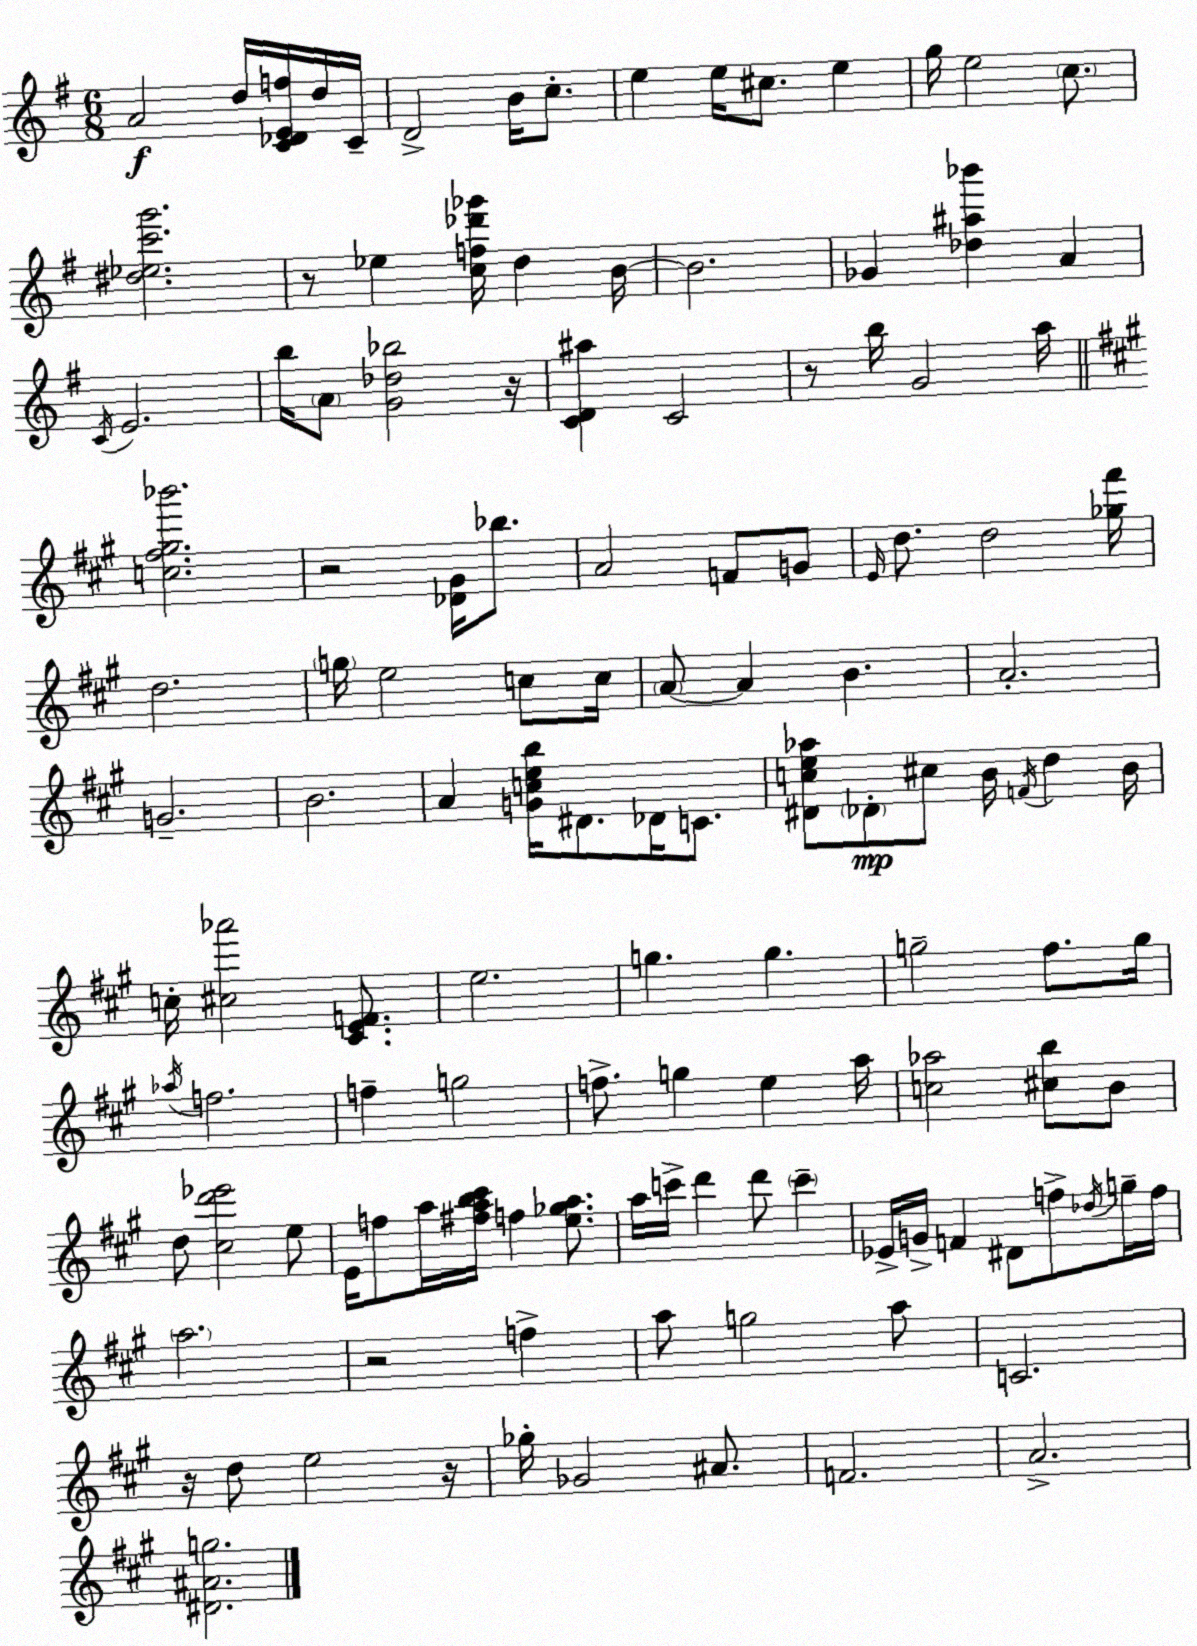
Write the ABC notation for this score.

X:1
T:
M:6/8
L:1/8
K:G
!f!A4 d/2 [C_DE=f]/2 =d/2 !tenuto!C/2 | !accent!D4 B/2 .c3/2 | e2 e/2 ^c3/2 e2 | g/2 e4 c3/2 |
[^d_ec'g']6 | z _e2 [c=f_d'_g']/2 =d2 B/2- | B6 | _G2 [_d^a_b']2 =A2 |
{/C/2} E6 | b/2 A [G_d_b]4 z/2 | [CD^a]2 C4 | z b/2 G4 a/2 ||
K:A
[=cfg_b']6 | z4 [_DG]/2 _b3/2 | A4 =F =G | {E/2} d3/2 d4 [_gf']/2 |
d6 | =g/2 e4 =c =c/2 | A- A2 B3 | .A6 |
!tenuto!=G6 | B6 | A2 [=G=ceb]/2 ^D3/2 _D/2 =C3/2 | [^D=ce_a] !mp!._D ^c B/2 {/=F/2} =d2 B/2 |
.=c/2 [^c_a']4 [^CE=F]3/2 | e6 | =g3 =g3 | !tenuto!=g4 f3/2 =g/2 |
{/_a/2} =f6 | !tenuto!=f2 =g4 | !accent!=f3/2 =g2 e2 a/2 | [=c_a]4 [^cb] B |
d [cd'_e']4 =e | E/2 =f a/2 [^fabc']/2 =f2 [e_ga]3/2 | a/2 !accent!=c'/2 d'2 d' !tenuto!=c'2 | !accent!_E/2 !accent!=G/2 =F2 ^D !accent!=f {/_d/2} !tenuto!=g/2 =f/2 |
a6 | z4 !accent!=f2 | a =g4 a | =C6 |
z/2 d e4 z/2 | ._g/2 _G4 ^A3/2 | =F6 | !accent!A6 |
[^D^A=g]6 |]